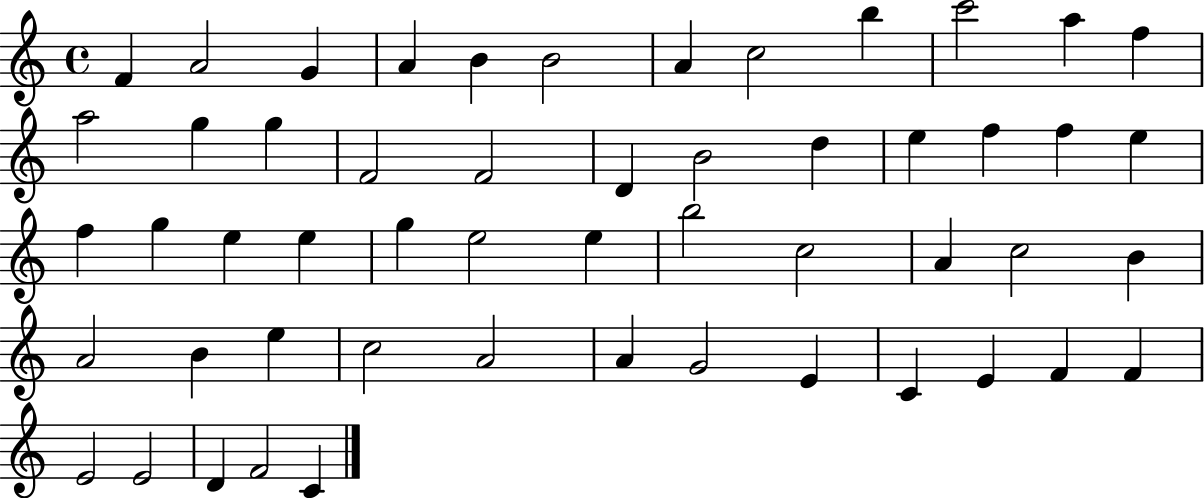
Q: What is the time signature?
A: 4/4